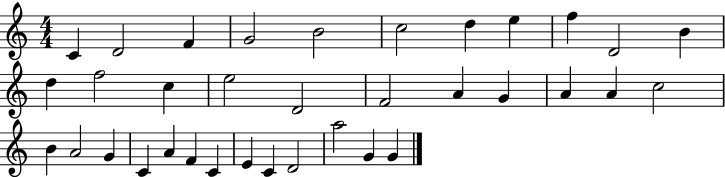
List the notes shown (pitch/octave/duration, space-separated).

C4/q D4/h F4/q G4/h B4/h C5/h D5/q E5/q F5/q D4/h B4/q D5/q F5/h C5/q E5/h D4/h F4/h A4/q G4/q A4/q A4/q C5/h B4/q A4/h G4/q C4/q A4/q F4/q C4/q E4/q C4/q D4/h A5/h G4/q G4/q